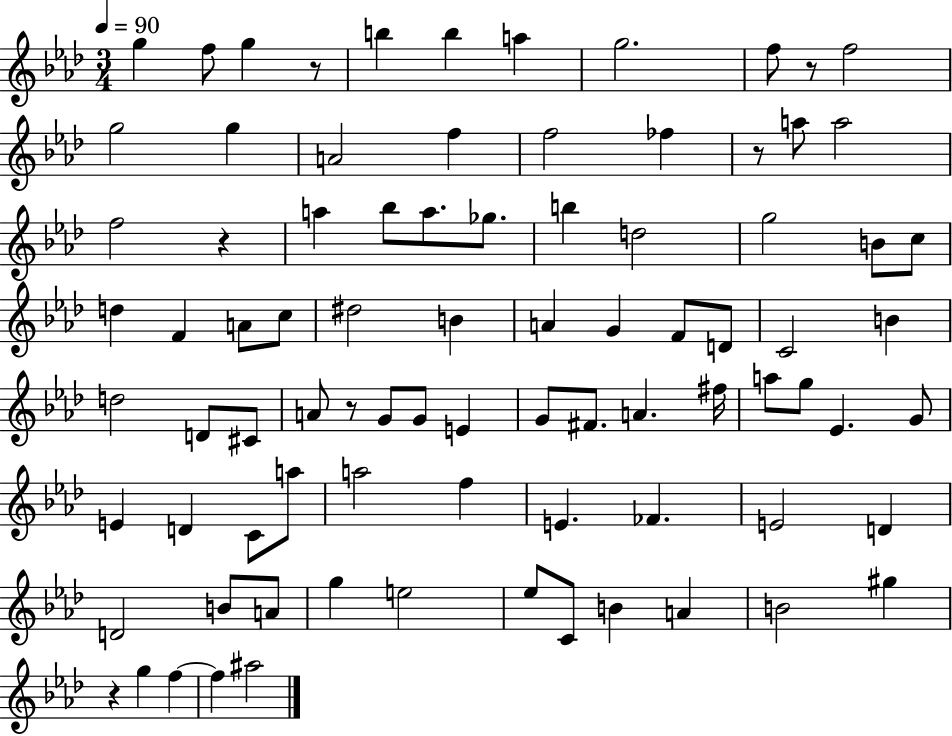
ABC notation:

X:1
T:
M:3/4
L:1/8
Q:1/4=90
K:Ab
g2 f g2 z | =b2 =b2 =a2 | g6 | f z f4 |
g4 g2 | =A4 f2 | f4 _f2 | z =a =a4 |
f4 z2 | =a2 b =a3/2 _g3/2 | =b2 =d4 | g4 =B c |
=d2 F2 =A c | ^d4 =B2 | =A2 G2 F =D | C4 =B2 |
=d4 =D ^C | =A z G G =E2 | G ^F3/2 =A3 ^f/2 | =a g E3 G |
=E2 =D2 C =a | =a4 f2 | =E3 _F3 | =E4 =D2 |
=D4 =B =A | g2 =e4 | e C =B2 =A2 | =B4 ^g2 |
z2 g2 f2- | f2 ^a4 |]